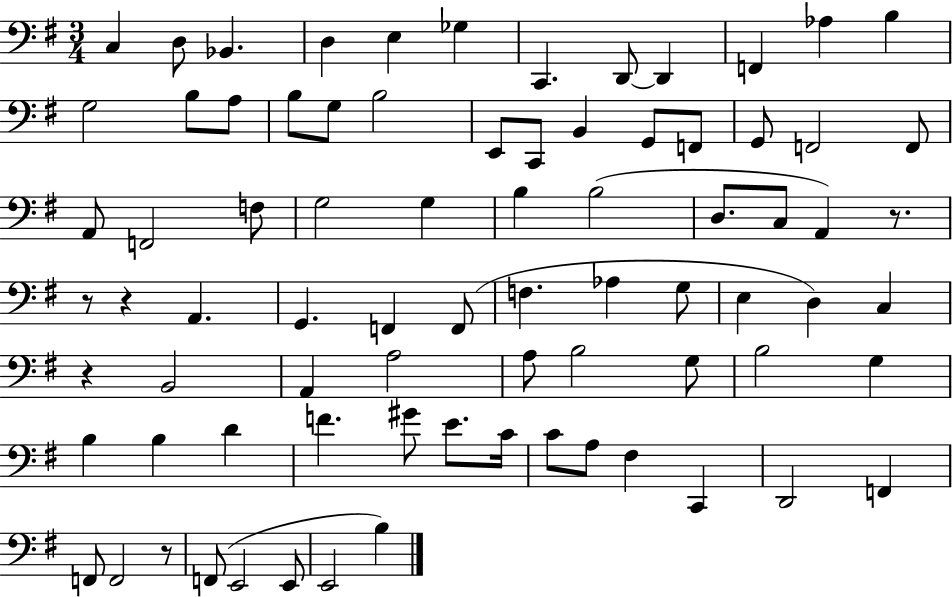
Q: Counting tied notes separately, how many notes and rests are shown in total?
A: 79